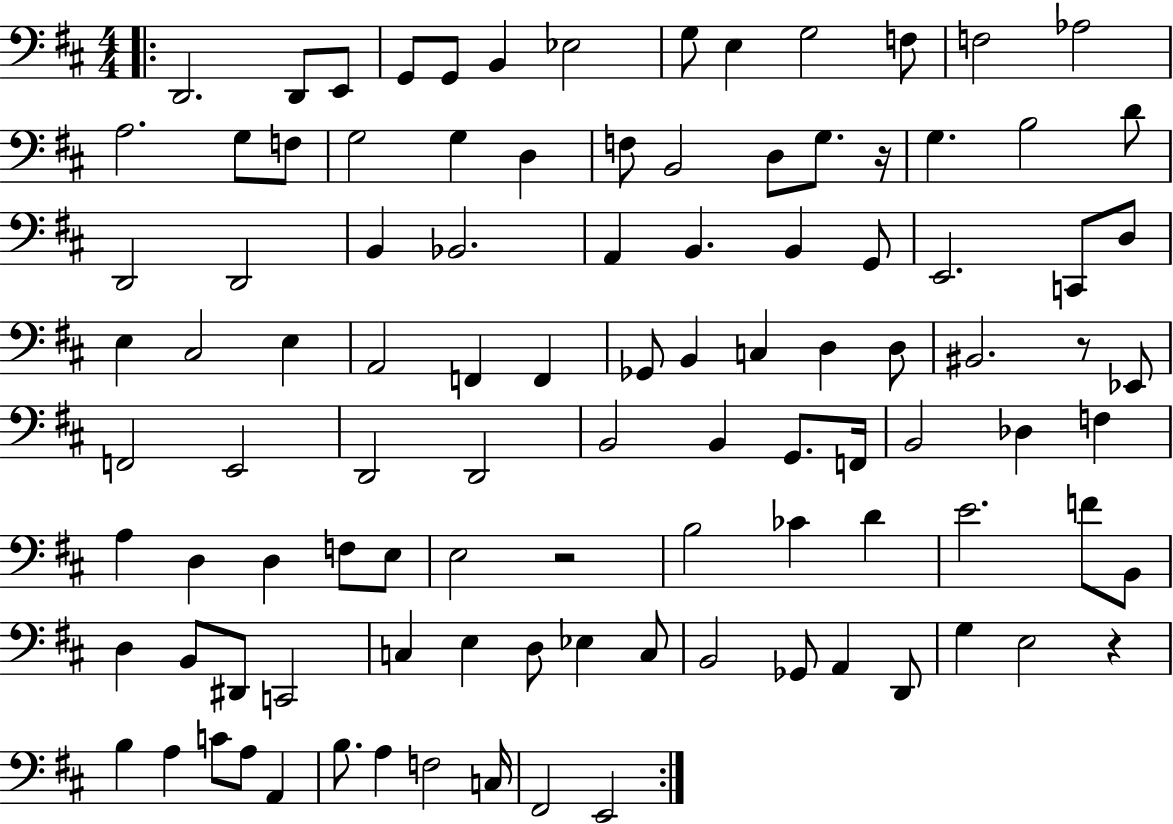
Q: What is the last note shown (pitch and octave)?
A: E2